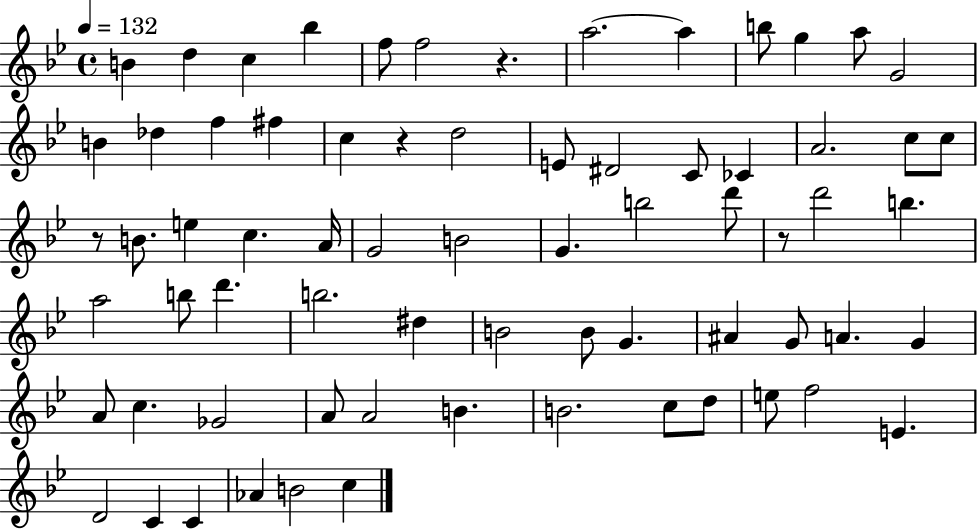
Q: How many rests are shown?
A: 4